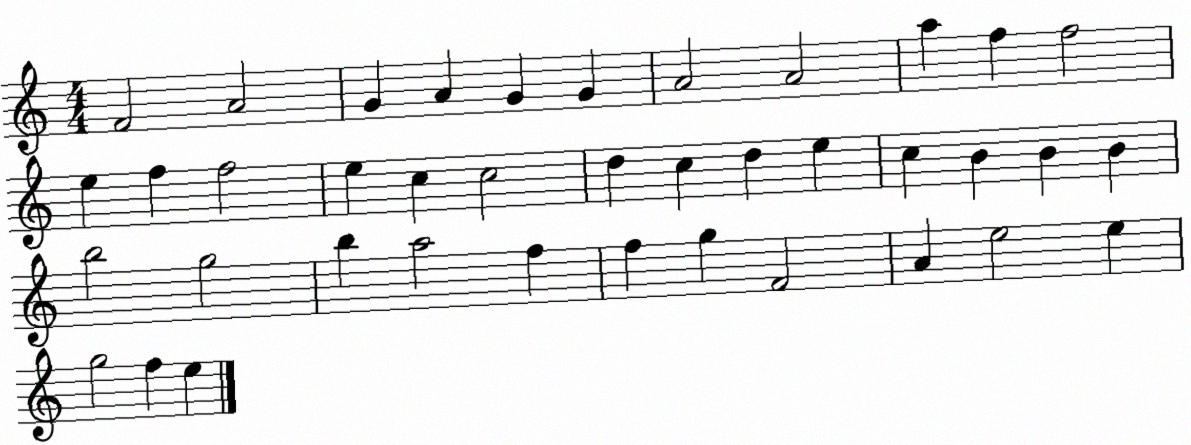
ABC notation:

X:1
T:
M:4/4
L:1/8
K:C
F4 A4 | G2 A2 G2 G2 | A4 A4 | a2 f2 f4 |
e2 f2 f4 | e2 c2 c4 | d2 c2 d2 e2 | c2 B2 B2 B2 |
b4 g4 | b2 a4 f2 | f2 g2 F4 | A2 e4 e2 |
g4 f2 e2 |]